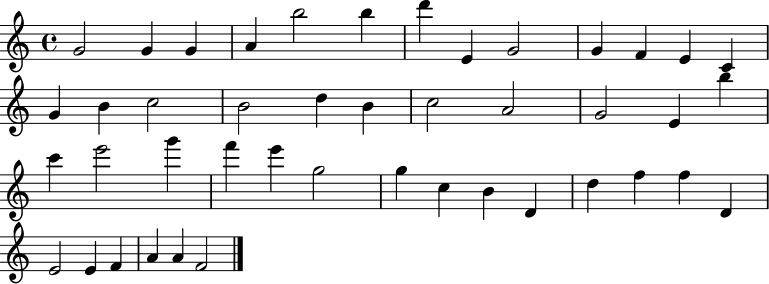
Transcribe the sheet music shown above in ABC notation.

X:1
T:
M:C
L:1/8
K:C
G4 G2 G2 | A2 b4 b2 | d'2 E2 G4 | G2 F2 E2 C2 |
G2 B2 c4 | B4 d2 B2 | c4 A4 | G4 E2 b2 |
c'2 e'4 g'2 | f'2 e'2 g4 | g2 c2 B2 D2 | d2 f2 f2 D2 |
E4 E2 F2 | A2 A2 F4 |]